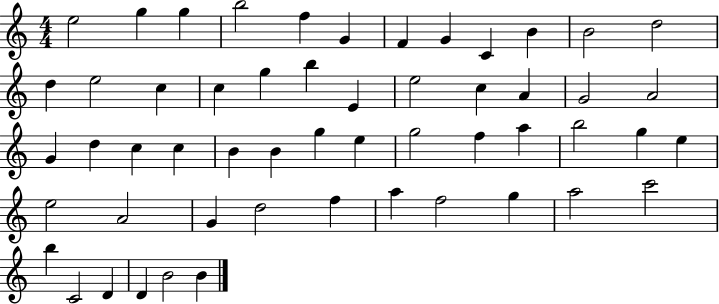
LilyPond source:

{
  \clef treble
  \numericTimeSignature
  \time 4/4
  \key c \major
  e''2 g''4 g''4 | b''2 f''4 g'4 | f'4 g'4 c'4 b'4 | b'2 d''2 | \break d''4 e''2 c''4 | c''4 g''4 b''4 e'4 | e''2 c''4 a'4 | g'2 a'2 | \break g'4 d''4 c''4 c''4 | b'4 b'4 g''4 e''4 | g''2 f''4 a''4 | b''2 g''4 e''4 | \break e''2 a'2 | g'4 d''2 f''4 | a''4 f''2 g''4 | a''2 c'''2 | \break b''4 c'2 d'4 | d'4 b'2 b'4 | \bar "|."
}